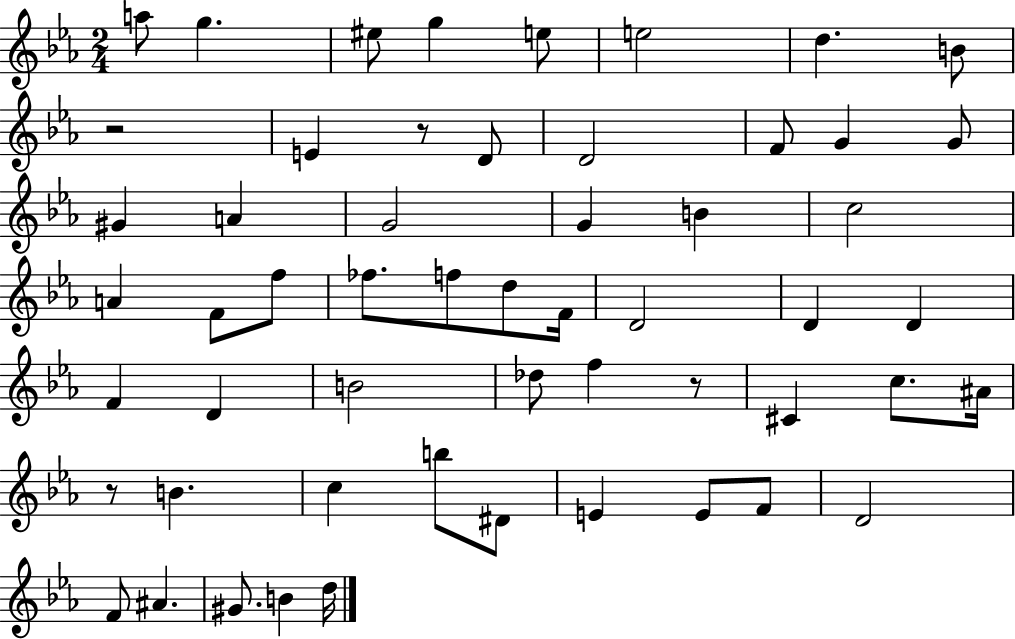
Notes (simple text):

A5/e G5/q. E#5/e G5/q E5/e E5/h D5/q. B4/e R/h E4/q R/e D4/e D4/h F4/e G4/q G4/e G#4/q A4/q G4/h G4/q B4/q C5/h A4/q F4/e F5/e Fb5/e. F5/e D5/e F4/s D4/h D4/q D4/q F4/q D4/q B4/h Db5/e F5/q R/e C#4/q C5/e. A#4/s R/e B4/q. C5/q B5/e D#4/e E4/q E4/e F4/e D4/h F4/e A#4/q. G#4/e. B4/q D5/s